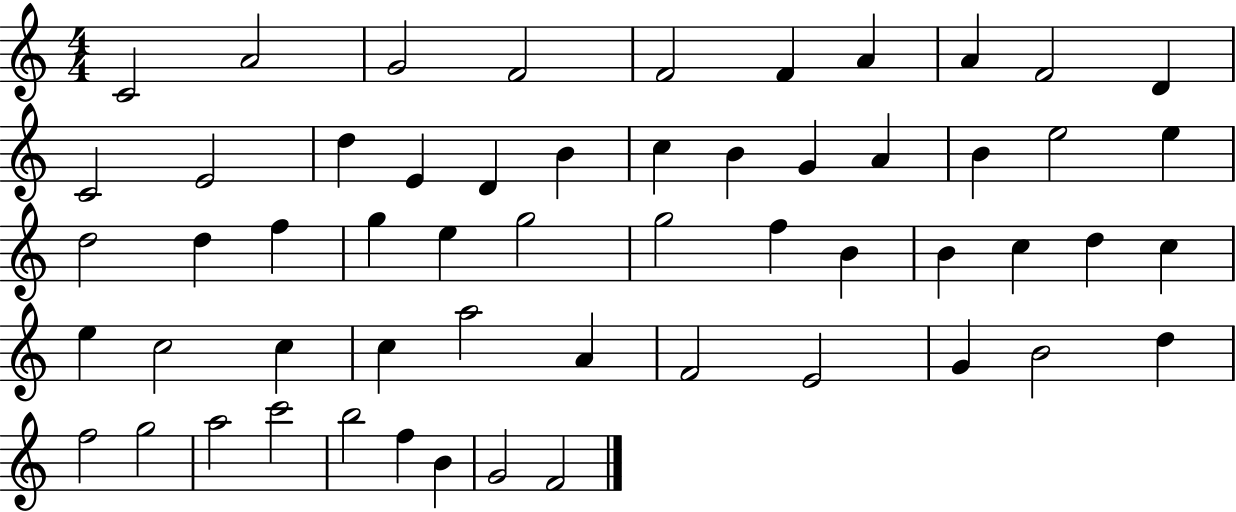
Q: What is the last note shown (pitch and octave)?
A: F4